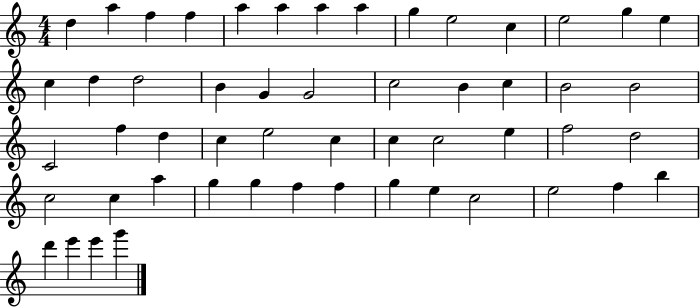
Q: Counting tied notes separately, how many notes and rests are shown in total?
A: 53